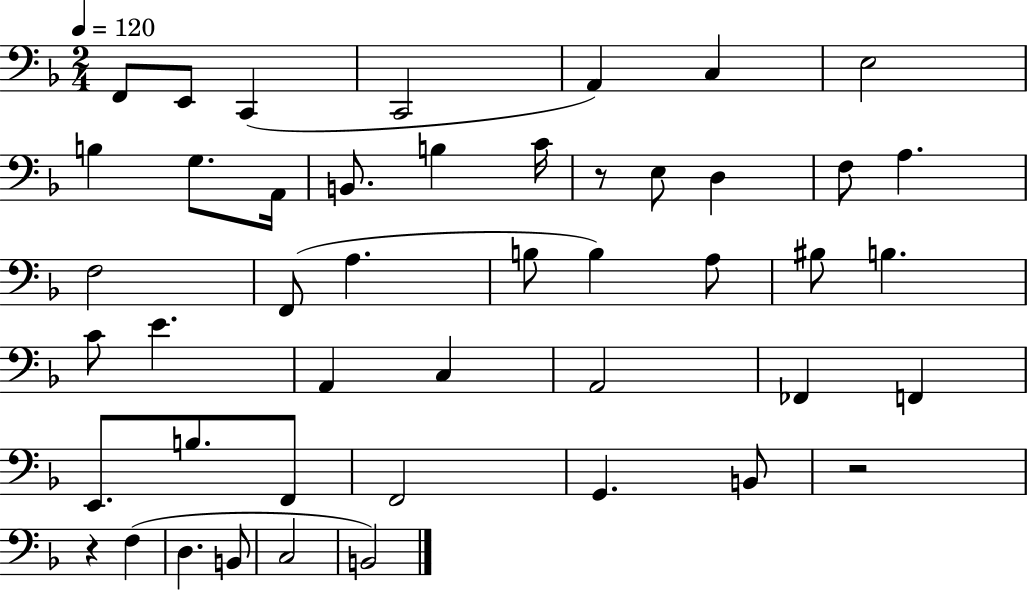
{
  \clef bass
  \numericTimeSignature
  \time 2/4
  \key f \major
  \tempo 4 = 120
  f,8 e,8 c,4( | c,2 | a,4) c4 | e2 | \break b4 g8. a,16 | b,8. b4 c'16 | r8 e8 d4 | f8 a4. | \break f2 | f,8( a4. | b8 b4) a8 | bis8 b4. | \break c'8 e'4. | a,4 c4 | a,2 | fes,4 f,4 | \break e,8. b8. f,8 | f,2 | g,4. b,8 | r2 | \break r4 f4( | d4. b,8 | c2 | b,2) | \break \bar "|."
}